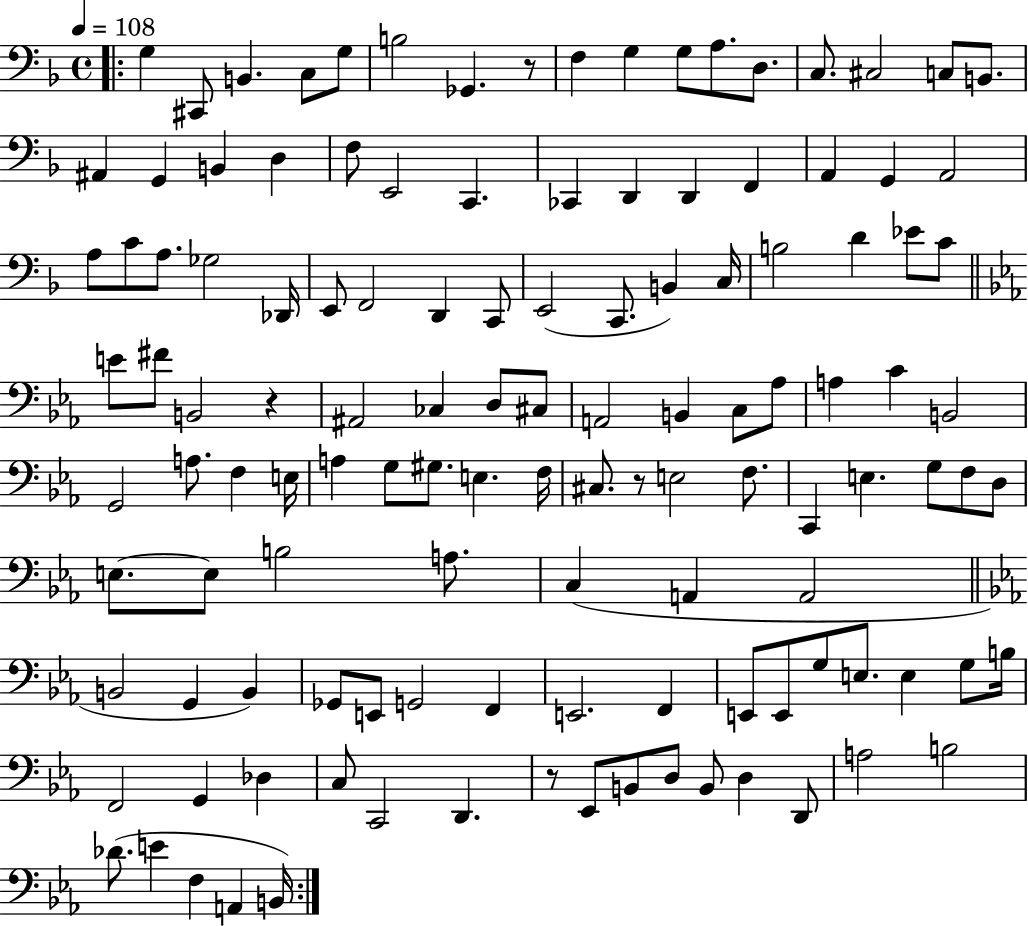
{
  \clef bass
  \time 4/4
  \defaultTimeSignature
  \key f \major
  \tempo 4 = 108
  \repeat volta 2 { \bar ".|:" g4 cis,8 b,4. c8 g8 | b2 ges,4. r8 | f4 g4 g8 a8. d8. | c8. cis2 c8 b,8. | \break ais,4 g,4 b,4 d4 | f8 e,2 c,4. | ces,4 d,4 d,4 f,4 | a,4 g,4 a,2 | \break a8 c'8 a8. ges2 des,16 | e,8 f,2 d,4 c,8 | e,2( c,8. b,4) c16 | b2 d'4 ees'8 c'8 | \break \bar "||" \break \key ees \major e'8 fis'8 b,2 r4 | ais,2 ces4 d8 cis8 | a,2 b,4 c8 aes8 | a4 c'4 b,2 | \break g,2 a8. f4 e16 | a4 g8 gis8. e4. f16 | cis8. r8 e2 f8. | c,4 e4. g8 f8 d8 | \break e8.~ e8 b2 a8. | c4( a,4 a,2 | \bar "||" \break \key ees \major b,2 g,4 b,4) | ges,8 e,8 g,2 f,4 | e,2. f,4 | e,8 e,8 g8 e8. e4 g8 b16 | \break f,2 g,4 des4 | c8 c,2 d,4. | r8 ees,8 b,8 d8 b,8 d4 d,8 | a2 b2 | \break des'8.( e'4 f4 a,4 b,16) | }
}